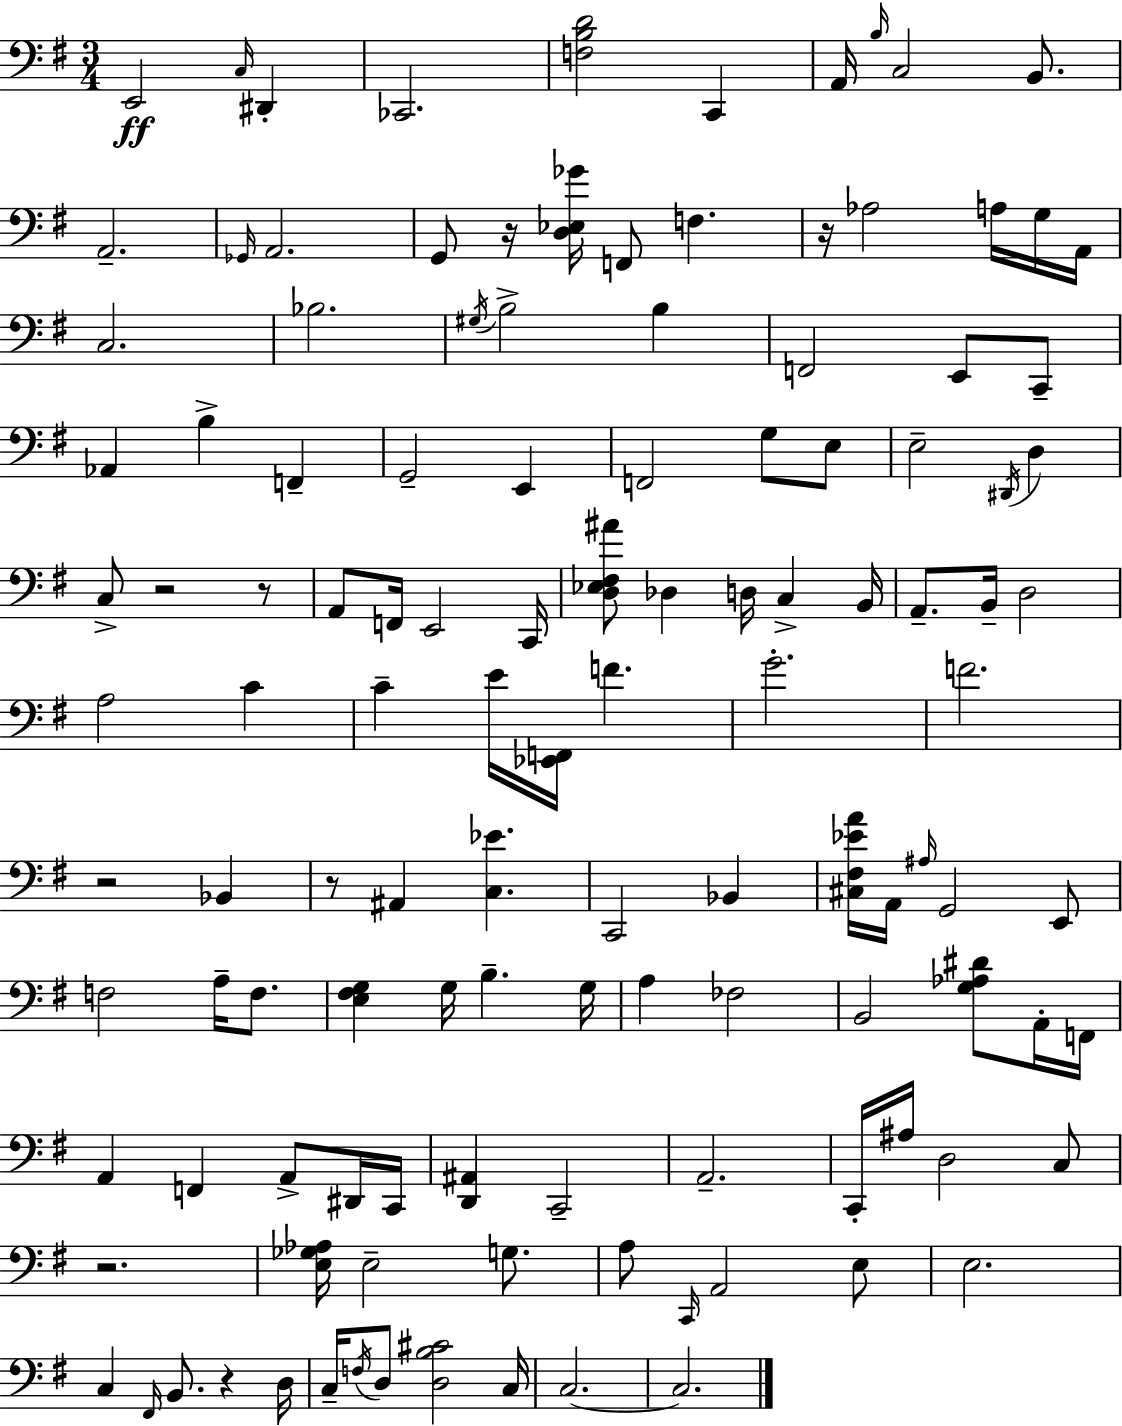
X:1
T:
M:3/4
L:1/8
K:G clef=bass
!ff!E,,4 {C,/2} .^D,,2 | _C,,6 | [=F,B,D]4 C,,2 | A,,/2 {B,/2} C,4 B,,3/2 |
!tenuto!A,,6 | {_G,,/2} A,,6 | G,, z/2 [D,_E,_G]/2 =F,, =F,3 | z/2 _A,4 =A,/2 G,/2 =A,,/2 |
C,6 | _B,6 | {/^G,/2} !accent!B,4 B,2 | =F,,4 E,, !tenuto!C,, |
_A,,2 !accent!B,2 !tenuto!=F,,2 | !tenuto!G,,4 E,,2 | =F,,4 G, E, | !tenuto!E,4 {/^D,,/2} =D,2 |
!accent!C, z4 z | A,, =F,,/2 E,,4 C,,/2 | [D,_E,F,^A] _D,2 =D,/2 !accent!C,2 B,,/2 | !tenuto!A,,3/2 !tenuto!B,,/2 D,4 |
A,4 C2 | !tenuto!C2 E/2 [_E,,=F,,]/2 =F3 | .G6 | =F6 |
z4 _B,,2 | z ^A,,2 [C,_E]3 | C,,4 _B,,2 | [^C,F,_EA]/2 A,,/2 {^A,/2} G,,4 =E,, |
=F,4 !tenuto!A,/2 =F,3/2 | [E,F,G,]2 G,/2 !tenuto!B,3 G,/2 | A,2 _F,4 | B,,4 [G,_A,^D] .=A,,/2 =F,,/2 |
A,,2 =F,,2 !accent!A,, ^D,,/2 C,,/2 | [D,,^A,,]2 !tenuto!C,,4 | !tenuto!A,,6 | .C,,/2 ^A,/2 D,4 C, |
z6 | [E,_G,_A,]/2 !tenuto!E,4 =G,3/2 | A, {C,,/2} A,,4 E, | E,6 |
C,2 {F,,/2} B,,3/2 z2 D,/2 | !tenuto!C,/2 {/=F,/2} D, [D,B,^C]4 =C,/2 | C,6- | C,6 |]